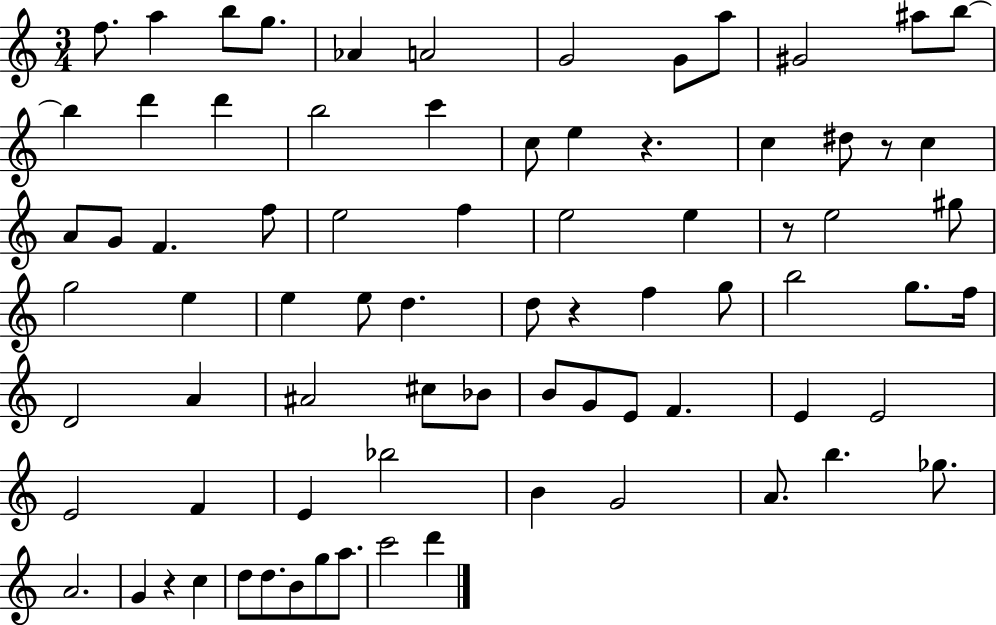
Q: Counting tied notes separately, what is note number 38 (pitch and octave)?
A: D5